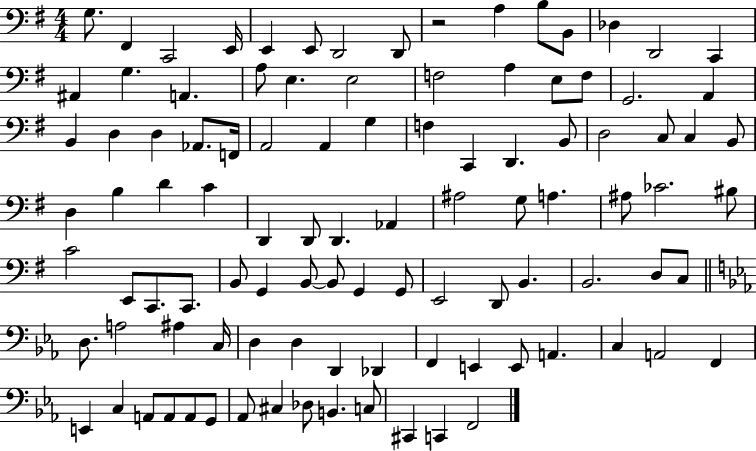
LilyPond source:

{
  \clef bass
  \numericTimeSignature
  \time 4/4
  \key g \major
  g8. fis,4 c,2 e,16 | e,4 e,8 d,2 d,8 | r2 a4 b8 b,8 | des4 d,2 c,4 | \break ais,4 g4. a,4. | a8 e4. e2 | f2 a4 e8 f8 | g,2. a,4 | \break b,4 d4 d4 aes,8. f,16 | a,2 a,4 g4 | f4 c,4 d,4. b,8 | d2 c8 c4 b,8 | \break d4 b4 d'4 c'4 | d,4 d,8 d,4. aes,4 | ais2 g8 a4. | ais8 ces'2. bis8 | \break c'2 e,8 c,8. c,8. | b,8 g,4 b,8~ b,8 g,4 g,8 | e,2 d,8 b,4. | b,2. d8 c8 | \break \bar "||" \break \key ees \major d8. a2 ais4 c16 | d4 d4 d,4 des,4 | f,4 e,4 e,8 a,4. | c4 a,2 f,4 | \break e,4 c4 a,8 a,8 a,8 g,8 | aes,8 cis4 des8 b,4. c8 | cis,4 c,4 f,2 | \bar "|."
}